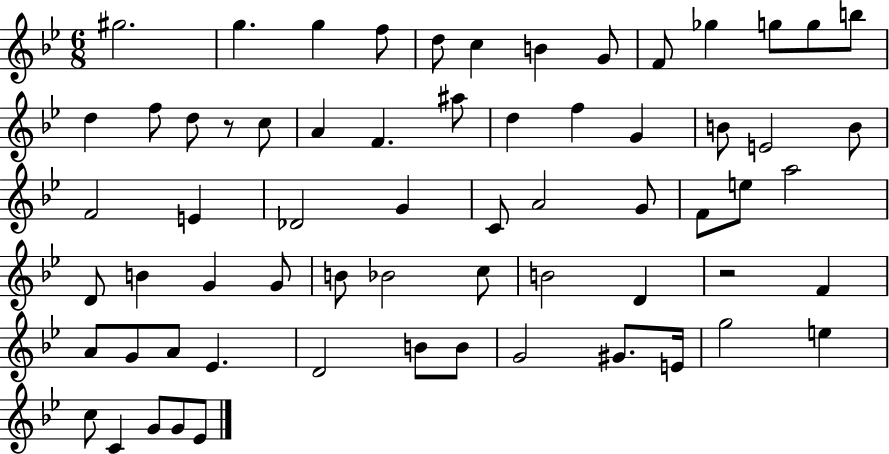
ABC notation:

X:1
T:
M:6/8
L:1/8
K:Bb
^g6 | g3 g2 f | d c2 =B2 G | F _g2 =g =g =b |
d2 f d z c | A2 F3 ^a | d2 f2 G2 | =B =E4 =B |
F4 =E2 | _D4 G2 | C A4 G | F =e a4 |
D =B2 G2 G | =B _B4 c | =B4 D2 | z4 F2 |
A G A E3 | D4 =B =B | G4 ^G3/2 =E/2 | g4 =e2 |
c C2 G G E |]